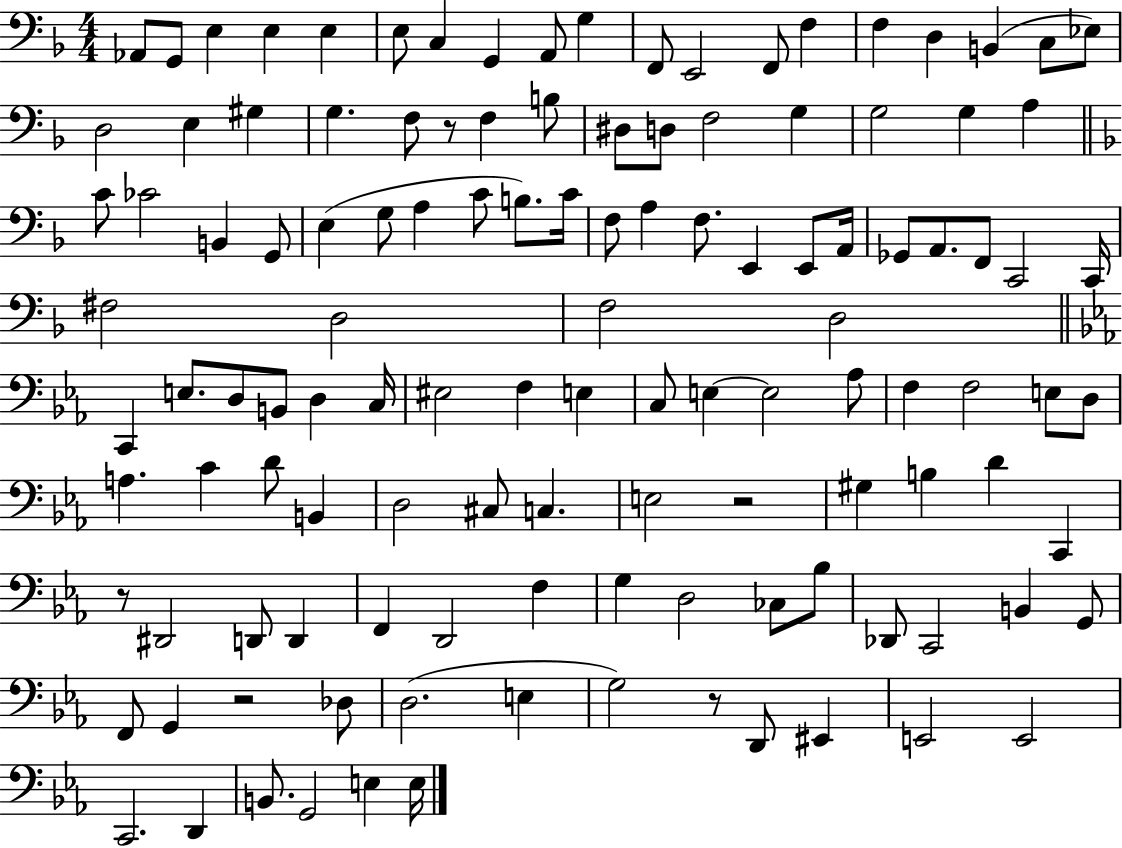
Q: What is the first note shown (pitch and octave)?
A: Ab2